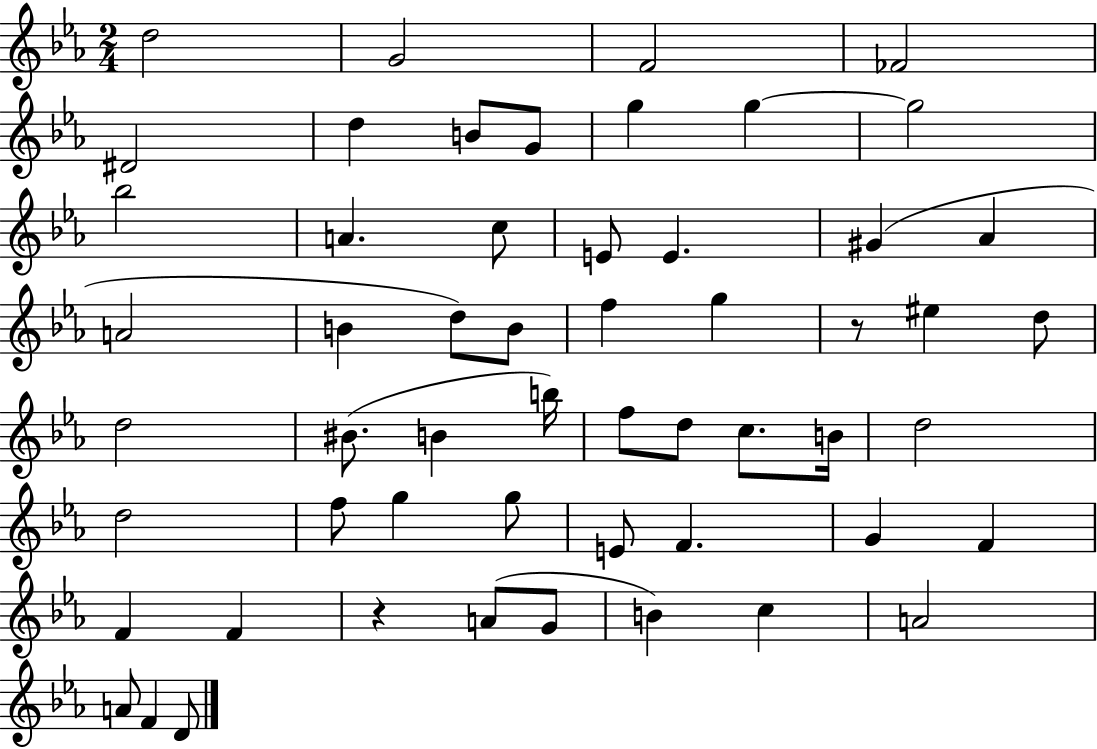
D5/h G4/h F4/h Fb4/h D#4/h D5/q B4/e G4/e G5/q G5/q G5/h Bb5/h A4/q. C5/e E4/e E4/q. G#4/q Ab4/q A4/h B4/q D5/e B4/e F5/q G5/q R/e E#5/q D5/e D5/h B#4/e. B4/q B5/s F5/e D5/e C5/e. B4/s D5/h D5/h F5/e G5/q G5/e E4/e F4/q. G4/q F4/q F4/q F4/q R/q A4/e G4/e B4/q C5/q A4/h A4/e F4/q D4/e